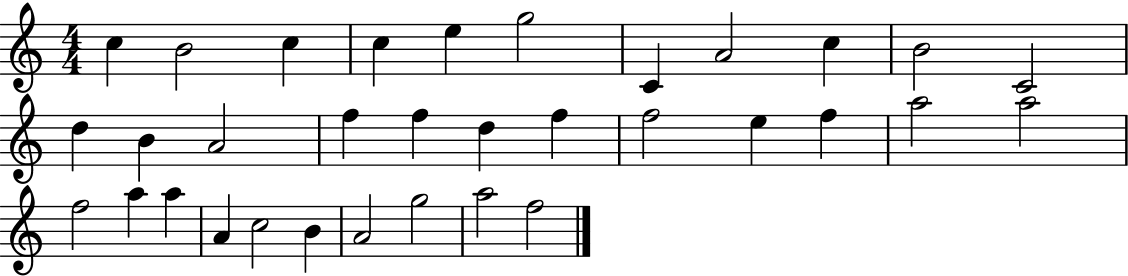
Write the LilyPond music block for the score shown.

{
  \clef treble
  \numericTimeSignature
  \time 4/4
  \key c \major
  c''4 b'2 c''4 | c''4 e''4 g''2 | c'4 a'2 c''4 | b'2 c'2 | \break d''4 b'4 a'2 | f''4 f''4 d''4 f''4 | f''2 e''4 f''4 | a''2 a''2 | \break f''2 a''4 a''4 | a'4 c''2 b'4 | a'2 g''2 | a''2 f''2 | \break \bar "|."
}